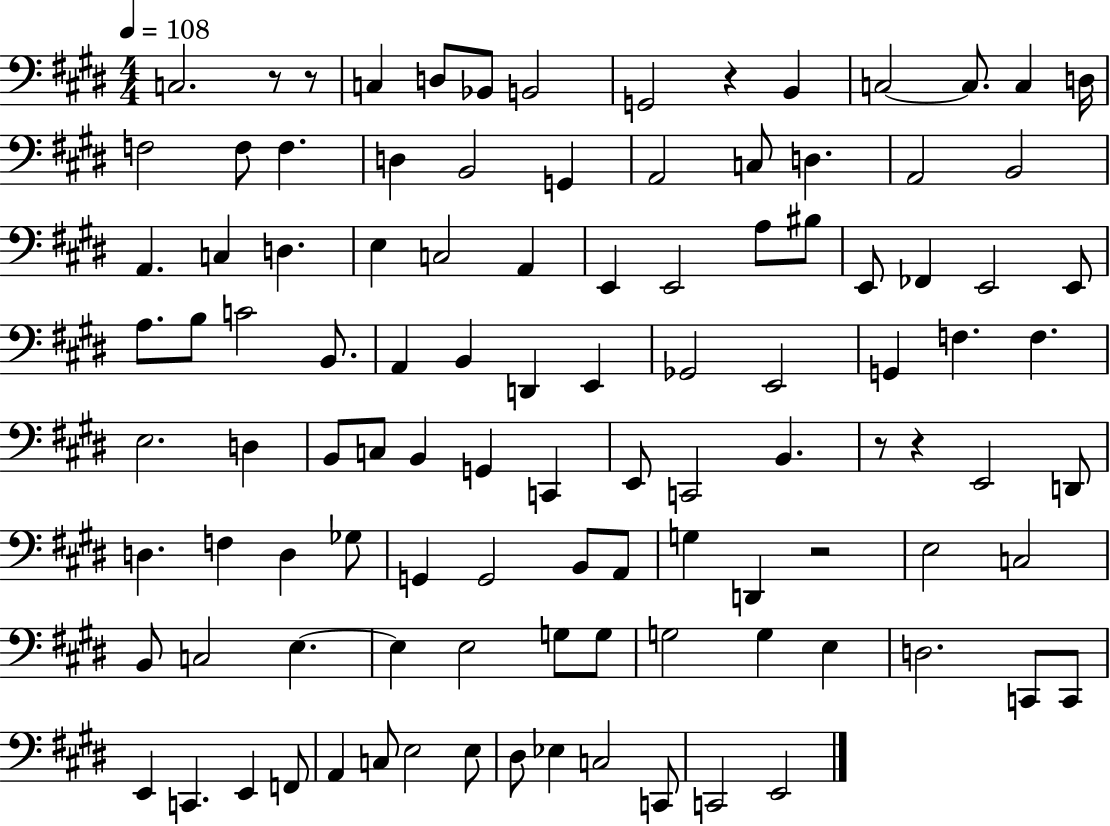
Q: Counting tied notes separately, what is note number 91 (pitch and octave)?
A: A2